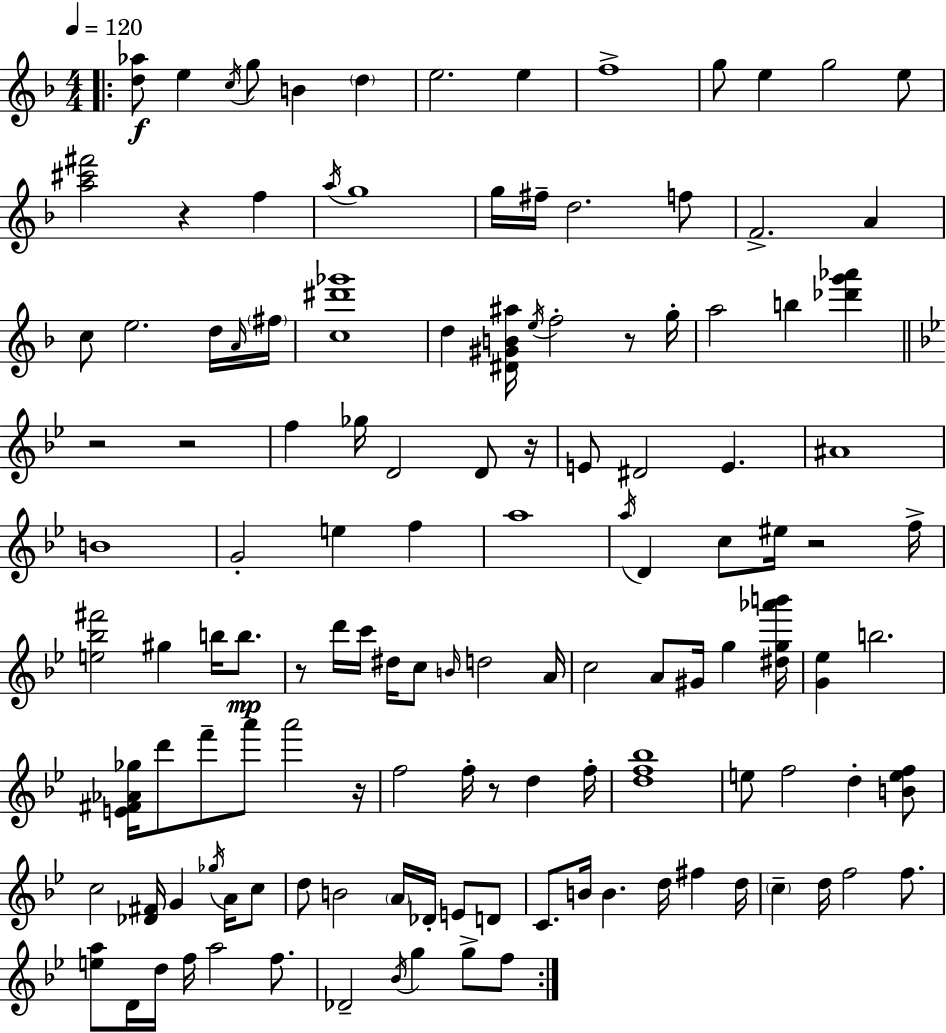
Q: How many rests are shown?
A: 9